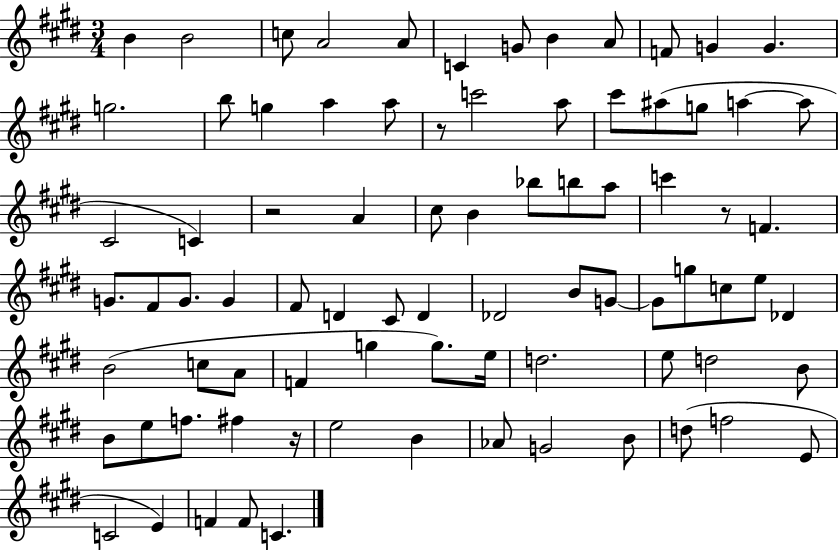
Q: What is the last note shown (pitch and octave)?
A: C4